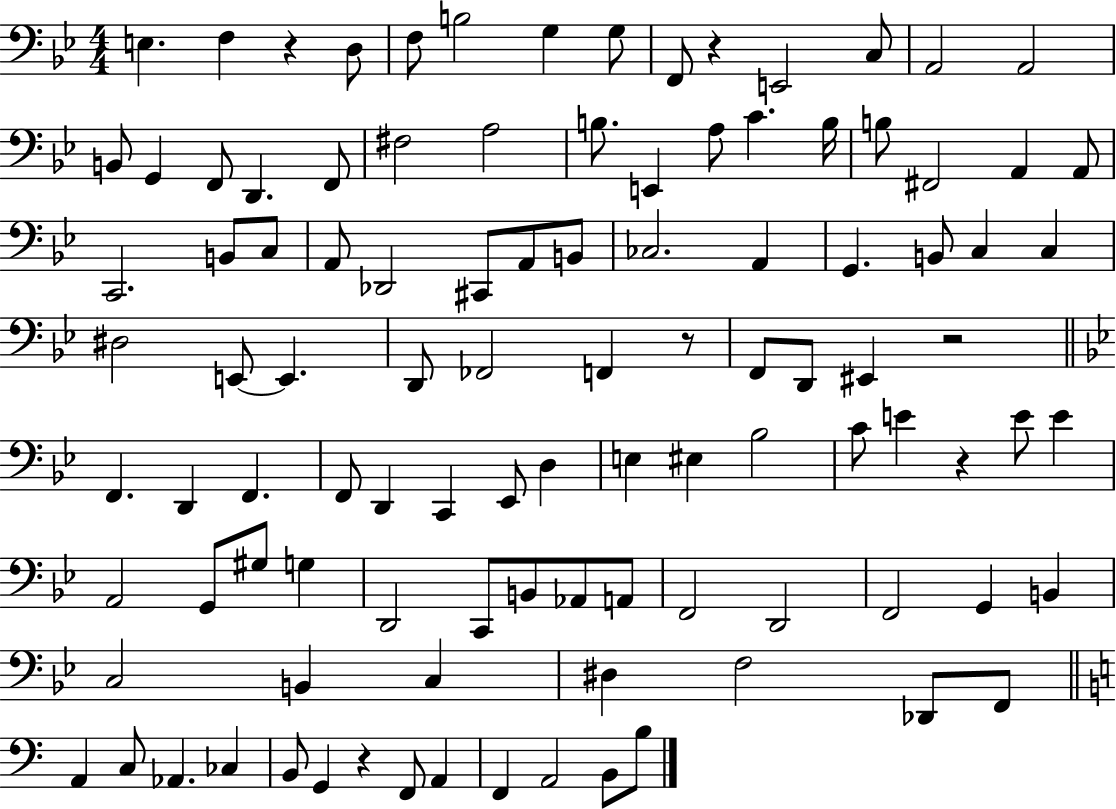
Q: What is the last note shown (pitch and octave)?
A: B3